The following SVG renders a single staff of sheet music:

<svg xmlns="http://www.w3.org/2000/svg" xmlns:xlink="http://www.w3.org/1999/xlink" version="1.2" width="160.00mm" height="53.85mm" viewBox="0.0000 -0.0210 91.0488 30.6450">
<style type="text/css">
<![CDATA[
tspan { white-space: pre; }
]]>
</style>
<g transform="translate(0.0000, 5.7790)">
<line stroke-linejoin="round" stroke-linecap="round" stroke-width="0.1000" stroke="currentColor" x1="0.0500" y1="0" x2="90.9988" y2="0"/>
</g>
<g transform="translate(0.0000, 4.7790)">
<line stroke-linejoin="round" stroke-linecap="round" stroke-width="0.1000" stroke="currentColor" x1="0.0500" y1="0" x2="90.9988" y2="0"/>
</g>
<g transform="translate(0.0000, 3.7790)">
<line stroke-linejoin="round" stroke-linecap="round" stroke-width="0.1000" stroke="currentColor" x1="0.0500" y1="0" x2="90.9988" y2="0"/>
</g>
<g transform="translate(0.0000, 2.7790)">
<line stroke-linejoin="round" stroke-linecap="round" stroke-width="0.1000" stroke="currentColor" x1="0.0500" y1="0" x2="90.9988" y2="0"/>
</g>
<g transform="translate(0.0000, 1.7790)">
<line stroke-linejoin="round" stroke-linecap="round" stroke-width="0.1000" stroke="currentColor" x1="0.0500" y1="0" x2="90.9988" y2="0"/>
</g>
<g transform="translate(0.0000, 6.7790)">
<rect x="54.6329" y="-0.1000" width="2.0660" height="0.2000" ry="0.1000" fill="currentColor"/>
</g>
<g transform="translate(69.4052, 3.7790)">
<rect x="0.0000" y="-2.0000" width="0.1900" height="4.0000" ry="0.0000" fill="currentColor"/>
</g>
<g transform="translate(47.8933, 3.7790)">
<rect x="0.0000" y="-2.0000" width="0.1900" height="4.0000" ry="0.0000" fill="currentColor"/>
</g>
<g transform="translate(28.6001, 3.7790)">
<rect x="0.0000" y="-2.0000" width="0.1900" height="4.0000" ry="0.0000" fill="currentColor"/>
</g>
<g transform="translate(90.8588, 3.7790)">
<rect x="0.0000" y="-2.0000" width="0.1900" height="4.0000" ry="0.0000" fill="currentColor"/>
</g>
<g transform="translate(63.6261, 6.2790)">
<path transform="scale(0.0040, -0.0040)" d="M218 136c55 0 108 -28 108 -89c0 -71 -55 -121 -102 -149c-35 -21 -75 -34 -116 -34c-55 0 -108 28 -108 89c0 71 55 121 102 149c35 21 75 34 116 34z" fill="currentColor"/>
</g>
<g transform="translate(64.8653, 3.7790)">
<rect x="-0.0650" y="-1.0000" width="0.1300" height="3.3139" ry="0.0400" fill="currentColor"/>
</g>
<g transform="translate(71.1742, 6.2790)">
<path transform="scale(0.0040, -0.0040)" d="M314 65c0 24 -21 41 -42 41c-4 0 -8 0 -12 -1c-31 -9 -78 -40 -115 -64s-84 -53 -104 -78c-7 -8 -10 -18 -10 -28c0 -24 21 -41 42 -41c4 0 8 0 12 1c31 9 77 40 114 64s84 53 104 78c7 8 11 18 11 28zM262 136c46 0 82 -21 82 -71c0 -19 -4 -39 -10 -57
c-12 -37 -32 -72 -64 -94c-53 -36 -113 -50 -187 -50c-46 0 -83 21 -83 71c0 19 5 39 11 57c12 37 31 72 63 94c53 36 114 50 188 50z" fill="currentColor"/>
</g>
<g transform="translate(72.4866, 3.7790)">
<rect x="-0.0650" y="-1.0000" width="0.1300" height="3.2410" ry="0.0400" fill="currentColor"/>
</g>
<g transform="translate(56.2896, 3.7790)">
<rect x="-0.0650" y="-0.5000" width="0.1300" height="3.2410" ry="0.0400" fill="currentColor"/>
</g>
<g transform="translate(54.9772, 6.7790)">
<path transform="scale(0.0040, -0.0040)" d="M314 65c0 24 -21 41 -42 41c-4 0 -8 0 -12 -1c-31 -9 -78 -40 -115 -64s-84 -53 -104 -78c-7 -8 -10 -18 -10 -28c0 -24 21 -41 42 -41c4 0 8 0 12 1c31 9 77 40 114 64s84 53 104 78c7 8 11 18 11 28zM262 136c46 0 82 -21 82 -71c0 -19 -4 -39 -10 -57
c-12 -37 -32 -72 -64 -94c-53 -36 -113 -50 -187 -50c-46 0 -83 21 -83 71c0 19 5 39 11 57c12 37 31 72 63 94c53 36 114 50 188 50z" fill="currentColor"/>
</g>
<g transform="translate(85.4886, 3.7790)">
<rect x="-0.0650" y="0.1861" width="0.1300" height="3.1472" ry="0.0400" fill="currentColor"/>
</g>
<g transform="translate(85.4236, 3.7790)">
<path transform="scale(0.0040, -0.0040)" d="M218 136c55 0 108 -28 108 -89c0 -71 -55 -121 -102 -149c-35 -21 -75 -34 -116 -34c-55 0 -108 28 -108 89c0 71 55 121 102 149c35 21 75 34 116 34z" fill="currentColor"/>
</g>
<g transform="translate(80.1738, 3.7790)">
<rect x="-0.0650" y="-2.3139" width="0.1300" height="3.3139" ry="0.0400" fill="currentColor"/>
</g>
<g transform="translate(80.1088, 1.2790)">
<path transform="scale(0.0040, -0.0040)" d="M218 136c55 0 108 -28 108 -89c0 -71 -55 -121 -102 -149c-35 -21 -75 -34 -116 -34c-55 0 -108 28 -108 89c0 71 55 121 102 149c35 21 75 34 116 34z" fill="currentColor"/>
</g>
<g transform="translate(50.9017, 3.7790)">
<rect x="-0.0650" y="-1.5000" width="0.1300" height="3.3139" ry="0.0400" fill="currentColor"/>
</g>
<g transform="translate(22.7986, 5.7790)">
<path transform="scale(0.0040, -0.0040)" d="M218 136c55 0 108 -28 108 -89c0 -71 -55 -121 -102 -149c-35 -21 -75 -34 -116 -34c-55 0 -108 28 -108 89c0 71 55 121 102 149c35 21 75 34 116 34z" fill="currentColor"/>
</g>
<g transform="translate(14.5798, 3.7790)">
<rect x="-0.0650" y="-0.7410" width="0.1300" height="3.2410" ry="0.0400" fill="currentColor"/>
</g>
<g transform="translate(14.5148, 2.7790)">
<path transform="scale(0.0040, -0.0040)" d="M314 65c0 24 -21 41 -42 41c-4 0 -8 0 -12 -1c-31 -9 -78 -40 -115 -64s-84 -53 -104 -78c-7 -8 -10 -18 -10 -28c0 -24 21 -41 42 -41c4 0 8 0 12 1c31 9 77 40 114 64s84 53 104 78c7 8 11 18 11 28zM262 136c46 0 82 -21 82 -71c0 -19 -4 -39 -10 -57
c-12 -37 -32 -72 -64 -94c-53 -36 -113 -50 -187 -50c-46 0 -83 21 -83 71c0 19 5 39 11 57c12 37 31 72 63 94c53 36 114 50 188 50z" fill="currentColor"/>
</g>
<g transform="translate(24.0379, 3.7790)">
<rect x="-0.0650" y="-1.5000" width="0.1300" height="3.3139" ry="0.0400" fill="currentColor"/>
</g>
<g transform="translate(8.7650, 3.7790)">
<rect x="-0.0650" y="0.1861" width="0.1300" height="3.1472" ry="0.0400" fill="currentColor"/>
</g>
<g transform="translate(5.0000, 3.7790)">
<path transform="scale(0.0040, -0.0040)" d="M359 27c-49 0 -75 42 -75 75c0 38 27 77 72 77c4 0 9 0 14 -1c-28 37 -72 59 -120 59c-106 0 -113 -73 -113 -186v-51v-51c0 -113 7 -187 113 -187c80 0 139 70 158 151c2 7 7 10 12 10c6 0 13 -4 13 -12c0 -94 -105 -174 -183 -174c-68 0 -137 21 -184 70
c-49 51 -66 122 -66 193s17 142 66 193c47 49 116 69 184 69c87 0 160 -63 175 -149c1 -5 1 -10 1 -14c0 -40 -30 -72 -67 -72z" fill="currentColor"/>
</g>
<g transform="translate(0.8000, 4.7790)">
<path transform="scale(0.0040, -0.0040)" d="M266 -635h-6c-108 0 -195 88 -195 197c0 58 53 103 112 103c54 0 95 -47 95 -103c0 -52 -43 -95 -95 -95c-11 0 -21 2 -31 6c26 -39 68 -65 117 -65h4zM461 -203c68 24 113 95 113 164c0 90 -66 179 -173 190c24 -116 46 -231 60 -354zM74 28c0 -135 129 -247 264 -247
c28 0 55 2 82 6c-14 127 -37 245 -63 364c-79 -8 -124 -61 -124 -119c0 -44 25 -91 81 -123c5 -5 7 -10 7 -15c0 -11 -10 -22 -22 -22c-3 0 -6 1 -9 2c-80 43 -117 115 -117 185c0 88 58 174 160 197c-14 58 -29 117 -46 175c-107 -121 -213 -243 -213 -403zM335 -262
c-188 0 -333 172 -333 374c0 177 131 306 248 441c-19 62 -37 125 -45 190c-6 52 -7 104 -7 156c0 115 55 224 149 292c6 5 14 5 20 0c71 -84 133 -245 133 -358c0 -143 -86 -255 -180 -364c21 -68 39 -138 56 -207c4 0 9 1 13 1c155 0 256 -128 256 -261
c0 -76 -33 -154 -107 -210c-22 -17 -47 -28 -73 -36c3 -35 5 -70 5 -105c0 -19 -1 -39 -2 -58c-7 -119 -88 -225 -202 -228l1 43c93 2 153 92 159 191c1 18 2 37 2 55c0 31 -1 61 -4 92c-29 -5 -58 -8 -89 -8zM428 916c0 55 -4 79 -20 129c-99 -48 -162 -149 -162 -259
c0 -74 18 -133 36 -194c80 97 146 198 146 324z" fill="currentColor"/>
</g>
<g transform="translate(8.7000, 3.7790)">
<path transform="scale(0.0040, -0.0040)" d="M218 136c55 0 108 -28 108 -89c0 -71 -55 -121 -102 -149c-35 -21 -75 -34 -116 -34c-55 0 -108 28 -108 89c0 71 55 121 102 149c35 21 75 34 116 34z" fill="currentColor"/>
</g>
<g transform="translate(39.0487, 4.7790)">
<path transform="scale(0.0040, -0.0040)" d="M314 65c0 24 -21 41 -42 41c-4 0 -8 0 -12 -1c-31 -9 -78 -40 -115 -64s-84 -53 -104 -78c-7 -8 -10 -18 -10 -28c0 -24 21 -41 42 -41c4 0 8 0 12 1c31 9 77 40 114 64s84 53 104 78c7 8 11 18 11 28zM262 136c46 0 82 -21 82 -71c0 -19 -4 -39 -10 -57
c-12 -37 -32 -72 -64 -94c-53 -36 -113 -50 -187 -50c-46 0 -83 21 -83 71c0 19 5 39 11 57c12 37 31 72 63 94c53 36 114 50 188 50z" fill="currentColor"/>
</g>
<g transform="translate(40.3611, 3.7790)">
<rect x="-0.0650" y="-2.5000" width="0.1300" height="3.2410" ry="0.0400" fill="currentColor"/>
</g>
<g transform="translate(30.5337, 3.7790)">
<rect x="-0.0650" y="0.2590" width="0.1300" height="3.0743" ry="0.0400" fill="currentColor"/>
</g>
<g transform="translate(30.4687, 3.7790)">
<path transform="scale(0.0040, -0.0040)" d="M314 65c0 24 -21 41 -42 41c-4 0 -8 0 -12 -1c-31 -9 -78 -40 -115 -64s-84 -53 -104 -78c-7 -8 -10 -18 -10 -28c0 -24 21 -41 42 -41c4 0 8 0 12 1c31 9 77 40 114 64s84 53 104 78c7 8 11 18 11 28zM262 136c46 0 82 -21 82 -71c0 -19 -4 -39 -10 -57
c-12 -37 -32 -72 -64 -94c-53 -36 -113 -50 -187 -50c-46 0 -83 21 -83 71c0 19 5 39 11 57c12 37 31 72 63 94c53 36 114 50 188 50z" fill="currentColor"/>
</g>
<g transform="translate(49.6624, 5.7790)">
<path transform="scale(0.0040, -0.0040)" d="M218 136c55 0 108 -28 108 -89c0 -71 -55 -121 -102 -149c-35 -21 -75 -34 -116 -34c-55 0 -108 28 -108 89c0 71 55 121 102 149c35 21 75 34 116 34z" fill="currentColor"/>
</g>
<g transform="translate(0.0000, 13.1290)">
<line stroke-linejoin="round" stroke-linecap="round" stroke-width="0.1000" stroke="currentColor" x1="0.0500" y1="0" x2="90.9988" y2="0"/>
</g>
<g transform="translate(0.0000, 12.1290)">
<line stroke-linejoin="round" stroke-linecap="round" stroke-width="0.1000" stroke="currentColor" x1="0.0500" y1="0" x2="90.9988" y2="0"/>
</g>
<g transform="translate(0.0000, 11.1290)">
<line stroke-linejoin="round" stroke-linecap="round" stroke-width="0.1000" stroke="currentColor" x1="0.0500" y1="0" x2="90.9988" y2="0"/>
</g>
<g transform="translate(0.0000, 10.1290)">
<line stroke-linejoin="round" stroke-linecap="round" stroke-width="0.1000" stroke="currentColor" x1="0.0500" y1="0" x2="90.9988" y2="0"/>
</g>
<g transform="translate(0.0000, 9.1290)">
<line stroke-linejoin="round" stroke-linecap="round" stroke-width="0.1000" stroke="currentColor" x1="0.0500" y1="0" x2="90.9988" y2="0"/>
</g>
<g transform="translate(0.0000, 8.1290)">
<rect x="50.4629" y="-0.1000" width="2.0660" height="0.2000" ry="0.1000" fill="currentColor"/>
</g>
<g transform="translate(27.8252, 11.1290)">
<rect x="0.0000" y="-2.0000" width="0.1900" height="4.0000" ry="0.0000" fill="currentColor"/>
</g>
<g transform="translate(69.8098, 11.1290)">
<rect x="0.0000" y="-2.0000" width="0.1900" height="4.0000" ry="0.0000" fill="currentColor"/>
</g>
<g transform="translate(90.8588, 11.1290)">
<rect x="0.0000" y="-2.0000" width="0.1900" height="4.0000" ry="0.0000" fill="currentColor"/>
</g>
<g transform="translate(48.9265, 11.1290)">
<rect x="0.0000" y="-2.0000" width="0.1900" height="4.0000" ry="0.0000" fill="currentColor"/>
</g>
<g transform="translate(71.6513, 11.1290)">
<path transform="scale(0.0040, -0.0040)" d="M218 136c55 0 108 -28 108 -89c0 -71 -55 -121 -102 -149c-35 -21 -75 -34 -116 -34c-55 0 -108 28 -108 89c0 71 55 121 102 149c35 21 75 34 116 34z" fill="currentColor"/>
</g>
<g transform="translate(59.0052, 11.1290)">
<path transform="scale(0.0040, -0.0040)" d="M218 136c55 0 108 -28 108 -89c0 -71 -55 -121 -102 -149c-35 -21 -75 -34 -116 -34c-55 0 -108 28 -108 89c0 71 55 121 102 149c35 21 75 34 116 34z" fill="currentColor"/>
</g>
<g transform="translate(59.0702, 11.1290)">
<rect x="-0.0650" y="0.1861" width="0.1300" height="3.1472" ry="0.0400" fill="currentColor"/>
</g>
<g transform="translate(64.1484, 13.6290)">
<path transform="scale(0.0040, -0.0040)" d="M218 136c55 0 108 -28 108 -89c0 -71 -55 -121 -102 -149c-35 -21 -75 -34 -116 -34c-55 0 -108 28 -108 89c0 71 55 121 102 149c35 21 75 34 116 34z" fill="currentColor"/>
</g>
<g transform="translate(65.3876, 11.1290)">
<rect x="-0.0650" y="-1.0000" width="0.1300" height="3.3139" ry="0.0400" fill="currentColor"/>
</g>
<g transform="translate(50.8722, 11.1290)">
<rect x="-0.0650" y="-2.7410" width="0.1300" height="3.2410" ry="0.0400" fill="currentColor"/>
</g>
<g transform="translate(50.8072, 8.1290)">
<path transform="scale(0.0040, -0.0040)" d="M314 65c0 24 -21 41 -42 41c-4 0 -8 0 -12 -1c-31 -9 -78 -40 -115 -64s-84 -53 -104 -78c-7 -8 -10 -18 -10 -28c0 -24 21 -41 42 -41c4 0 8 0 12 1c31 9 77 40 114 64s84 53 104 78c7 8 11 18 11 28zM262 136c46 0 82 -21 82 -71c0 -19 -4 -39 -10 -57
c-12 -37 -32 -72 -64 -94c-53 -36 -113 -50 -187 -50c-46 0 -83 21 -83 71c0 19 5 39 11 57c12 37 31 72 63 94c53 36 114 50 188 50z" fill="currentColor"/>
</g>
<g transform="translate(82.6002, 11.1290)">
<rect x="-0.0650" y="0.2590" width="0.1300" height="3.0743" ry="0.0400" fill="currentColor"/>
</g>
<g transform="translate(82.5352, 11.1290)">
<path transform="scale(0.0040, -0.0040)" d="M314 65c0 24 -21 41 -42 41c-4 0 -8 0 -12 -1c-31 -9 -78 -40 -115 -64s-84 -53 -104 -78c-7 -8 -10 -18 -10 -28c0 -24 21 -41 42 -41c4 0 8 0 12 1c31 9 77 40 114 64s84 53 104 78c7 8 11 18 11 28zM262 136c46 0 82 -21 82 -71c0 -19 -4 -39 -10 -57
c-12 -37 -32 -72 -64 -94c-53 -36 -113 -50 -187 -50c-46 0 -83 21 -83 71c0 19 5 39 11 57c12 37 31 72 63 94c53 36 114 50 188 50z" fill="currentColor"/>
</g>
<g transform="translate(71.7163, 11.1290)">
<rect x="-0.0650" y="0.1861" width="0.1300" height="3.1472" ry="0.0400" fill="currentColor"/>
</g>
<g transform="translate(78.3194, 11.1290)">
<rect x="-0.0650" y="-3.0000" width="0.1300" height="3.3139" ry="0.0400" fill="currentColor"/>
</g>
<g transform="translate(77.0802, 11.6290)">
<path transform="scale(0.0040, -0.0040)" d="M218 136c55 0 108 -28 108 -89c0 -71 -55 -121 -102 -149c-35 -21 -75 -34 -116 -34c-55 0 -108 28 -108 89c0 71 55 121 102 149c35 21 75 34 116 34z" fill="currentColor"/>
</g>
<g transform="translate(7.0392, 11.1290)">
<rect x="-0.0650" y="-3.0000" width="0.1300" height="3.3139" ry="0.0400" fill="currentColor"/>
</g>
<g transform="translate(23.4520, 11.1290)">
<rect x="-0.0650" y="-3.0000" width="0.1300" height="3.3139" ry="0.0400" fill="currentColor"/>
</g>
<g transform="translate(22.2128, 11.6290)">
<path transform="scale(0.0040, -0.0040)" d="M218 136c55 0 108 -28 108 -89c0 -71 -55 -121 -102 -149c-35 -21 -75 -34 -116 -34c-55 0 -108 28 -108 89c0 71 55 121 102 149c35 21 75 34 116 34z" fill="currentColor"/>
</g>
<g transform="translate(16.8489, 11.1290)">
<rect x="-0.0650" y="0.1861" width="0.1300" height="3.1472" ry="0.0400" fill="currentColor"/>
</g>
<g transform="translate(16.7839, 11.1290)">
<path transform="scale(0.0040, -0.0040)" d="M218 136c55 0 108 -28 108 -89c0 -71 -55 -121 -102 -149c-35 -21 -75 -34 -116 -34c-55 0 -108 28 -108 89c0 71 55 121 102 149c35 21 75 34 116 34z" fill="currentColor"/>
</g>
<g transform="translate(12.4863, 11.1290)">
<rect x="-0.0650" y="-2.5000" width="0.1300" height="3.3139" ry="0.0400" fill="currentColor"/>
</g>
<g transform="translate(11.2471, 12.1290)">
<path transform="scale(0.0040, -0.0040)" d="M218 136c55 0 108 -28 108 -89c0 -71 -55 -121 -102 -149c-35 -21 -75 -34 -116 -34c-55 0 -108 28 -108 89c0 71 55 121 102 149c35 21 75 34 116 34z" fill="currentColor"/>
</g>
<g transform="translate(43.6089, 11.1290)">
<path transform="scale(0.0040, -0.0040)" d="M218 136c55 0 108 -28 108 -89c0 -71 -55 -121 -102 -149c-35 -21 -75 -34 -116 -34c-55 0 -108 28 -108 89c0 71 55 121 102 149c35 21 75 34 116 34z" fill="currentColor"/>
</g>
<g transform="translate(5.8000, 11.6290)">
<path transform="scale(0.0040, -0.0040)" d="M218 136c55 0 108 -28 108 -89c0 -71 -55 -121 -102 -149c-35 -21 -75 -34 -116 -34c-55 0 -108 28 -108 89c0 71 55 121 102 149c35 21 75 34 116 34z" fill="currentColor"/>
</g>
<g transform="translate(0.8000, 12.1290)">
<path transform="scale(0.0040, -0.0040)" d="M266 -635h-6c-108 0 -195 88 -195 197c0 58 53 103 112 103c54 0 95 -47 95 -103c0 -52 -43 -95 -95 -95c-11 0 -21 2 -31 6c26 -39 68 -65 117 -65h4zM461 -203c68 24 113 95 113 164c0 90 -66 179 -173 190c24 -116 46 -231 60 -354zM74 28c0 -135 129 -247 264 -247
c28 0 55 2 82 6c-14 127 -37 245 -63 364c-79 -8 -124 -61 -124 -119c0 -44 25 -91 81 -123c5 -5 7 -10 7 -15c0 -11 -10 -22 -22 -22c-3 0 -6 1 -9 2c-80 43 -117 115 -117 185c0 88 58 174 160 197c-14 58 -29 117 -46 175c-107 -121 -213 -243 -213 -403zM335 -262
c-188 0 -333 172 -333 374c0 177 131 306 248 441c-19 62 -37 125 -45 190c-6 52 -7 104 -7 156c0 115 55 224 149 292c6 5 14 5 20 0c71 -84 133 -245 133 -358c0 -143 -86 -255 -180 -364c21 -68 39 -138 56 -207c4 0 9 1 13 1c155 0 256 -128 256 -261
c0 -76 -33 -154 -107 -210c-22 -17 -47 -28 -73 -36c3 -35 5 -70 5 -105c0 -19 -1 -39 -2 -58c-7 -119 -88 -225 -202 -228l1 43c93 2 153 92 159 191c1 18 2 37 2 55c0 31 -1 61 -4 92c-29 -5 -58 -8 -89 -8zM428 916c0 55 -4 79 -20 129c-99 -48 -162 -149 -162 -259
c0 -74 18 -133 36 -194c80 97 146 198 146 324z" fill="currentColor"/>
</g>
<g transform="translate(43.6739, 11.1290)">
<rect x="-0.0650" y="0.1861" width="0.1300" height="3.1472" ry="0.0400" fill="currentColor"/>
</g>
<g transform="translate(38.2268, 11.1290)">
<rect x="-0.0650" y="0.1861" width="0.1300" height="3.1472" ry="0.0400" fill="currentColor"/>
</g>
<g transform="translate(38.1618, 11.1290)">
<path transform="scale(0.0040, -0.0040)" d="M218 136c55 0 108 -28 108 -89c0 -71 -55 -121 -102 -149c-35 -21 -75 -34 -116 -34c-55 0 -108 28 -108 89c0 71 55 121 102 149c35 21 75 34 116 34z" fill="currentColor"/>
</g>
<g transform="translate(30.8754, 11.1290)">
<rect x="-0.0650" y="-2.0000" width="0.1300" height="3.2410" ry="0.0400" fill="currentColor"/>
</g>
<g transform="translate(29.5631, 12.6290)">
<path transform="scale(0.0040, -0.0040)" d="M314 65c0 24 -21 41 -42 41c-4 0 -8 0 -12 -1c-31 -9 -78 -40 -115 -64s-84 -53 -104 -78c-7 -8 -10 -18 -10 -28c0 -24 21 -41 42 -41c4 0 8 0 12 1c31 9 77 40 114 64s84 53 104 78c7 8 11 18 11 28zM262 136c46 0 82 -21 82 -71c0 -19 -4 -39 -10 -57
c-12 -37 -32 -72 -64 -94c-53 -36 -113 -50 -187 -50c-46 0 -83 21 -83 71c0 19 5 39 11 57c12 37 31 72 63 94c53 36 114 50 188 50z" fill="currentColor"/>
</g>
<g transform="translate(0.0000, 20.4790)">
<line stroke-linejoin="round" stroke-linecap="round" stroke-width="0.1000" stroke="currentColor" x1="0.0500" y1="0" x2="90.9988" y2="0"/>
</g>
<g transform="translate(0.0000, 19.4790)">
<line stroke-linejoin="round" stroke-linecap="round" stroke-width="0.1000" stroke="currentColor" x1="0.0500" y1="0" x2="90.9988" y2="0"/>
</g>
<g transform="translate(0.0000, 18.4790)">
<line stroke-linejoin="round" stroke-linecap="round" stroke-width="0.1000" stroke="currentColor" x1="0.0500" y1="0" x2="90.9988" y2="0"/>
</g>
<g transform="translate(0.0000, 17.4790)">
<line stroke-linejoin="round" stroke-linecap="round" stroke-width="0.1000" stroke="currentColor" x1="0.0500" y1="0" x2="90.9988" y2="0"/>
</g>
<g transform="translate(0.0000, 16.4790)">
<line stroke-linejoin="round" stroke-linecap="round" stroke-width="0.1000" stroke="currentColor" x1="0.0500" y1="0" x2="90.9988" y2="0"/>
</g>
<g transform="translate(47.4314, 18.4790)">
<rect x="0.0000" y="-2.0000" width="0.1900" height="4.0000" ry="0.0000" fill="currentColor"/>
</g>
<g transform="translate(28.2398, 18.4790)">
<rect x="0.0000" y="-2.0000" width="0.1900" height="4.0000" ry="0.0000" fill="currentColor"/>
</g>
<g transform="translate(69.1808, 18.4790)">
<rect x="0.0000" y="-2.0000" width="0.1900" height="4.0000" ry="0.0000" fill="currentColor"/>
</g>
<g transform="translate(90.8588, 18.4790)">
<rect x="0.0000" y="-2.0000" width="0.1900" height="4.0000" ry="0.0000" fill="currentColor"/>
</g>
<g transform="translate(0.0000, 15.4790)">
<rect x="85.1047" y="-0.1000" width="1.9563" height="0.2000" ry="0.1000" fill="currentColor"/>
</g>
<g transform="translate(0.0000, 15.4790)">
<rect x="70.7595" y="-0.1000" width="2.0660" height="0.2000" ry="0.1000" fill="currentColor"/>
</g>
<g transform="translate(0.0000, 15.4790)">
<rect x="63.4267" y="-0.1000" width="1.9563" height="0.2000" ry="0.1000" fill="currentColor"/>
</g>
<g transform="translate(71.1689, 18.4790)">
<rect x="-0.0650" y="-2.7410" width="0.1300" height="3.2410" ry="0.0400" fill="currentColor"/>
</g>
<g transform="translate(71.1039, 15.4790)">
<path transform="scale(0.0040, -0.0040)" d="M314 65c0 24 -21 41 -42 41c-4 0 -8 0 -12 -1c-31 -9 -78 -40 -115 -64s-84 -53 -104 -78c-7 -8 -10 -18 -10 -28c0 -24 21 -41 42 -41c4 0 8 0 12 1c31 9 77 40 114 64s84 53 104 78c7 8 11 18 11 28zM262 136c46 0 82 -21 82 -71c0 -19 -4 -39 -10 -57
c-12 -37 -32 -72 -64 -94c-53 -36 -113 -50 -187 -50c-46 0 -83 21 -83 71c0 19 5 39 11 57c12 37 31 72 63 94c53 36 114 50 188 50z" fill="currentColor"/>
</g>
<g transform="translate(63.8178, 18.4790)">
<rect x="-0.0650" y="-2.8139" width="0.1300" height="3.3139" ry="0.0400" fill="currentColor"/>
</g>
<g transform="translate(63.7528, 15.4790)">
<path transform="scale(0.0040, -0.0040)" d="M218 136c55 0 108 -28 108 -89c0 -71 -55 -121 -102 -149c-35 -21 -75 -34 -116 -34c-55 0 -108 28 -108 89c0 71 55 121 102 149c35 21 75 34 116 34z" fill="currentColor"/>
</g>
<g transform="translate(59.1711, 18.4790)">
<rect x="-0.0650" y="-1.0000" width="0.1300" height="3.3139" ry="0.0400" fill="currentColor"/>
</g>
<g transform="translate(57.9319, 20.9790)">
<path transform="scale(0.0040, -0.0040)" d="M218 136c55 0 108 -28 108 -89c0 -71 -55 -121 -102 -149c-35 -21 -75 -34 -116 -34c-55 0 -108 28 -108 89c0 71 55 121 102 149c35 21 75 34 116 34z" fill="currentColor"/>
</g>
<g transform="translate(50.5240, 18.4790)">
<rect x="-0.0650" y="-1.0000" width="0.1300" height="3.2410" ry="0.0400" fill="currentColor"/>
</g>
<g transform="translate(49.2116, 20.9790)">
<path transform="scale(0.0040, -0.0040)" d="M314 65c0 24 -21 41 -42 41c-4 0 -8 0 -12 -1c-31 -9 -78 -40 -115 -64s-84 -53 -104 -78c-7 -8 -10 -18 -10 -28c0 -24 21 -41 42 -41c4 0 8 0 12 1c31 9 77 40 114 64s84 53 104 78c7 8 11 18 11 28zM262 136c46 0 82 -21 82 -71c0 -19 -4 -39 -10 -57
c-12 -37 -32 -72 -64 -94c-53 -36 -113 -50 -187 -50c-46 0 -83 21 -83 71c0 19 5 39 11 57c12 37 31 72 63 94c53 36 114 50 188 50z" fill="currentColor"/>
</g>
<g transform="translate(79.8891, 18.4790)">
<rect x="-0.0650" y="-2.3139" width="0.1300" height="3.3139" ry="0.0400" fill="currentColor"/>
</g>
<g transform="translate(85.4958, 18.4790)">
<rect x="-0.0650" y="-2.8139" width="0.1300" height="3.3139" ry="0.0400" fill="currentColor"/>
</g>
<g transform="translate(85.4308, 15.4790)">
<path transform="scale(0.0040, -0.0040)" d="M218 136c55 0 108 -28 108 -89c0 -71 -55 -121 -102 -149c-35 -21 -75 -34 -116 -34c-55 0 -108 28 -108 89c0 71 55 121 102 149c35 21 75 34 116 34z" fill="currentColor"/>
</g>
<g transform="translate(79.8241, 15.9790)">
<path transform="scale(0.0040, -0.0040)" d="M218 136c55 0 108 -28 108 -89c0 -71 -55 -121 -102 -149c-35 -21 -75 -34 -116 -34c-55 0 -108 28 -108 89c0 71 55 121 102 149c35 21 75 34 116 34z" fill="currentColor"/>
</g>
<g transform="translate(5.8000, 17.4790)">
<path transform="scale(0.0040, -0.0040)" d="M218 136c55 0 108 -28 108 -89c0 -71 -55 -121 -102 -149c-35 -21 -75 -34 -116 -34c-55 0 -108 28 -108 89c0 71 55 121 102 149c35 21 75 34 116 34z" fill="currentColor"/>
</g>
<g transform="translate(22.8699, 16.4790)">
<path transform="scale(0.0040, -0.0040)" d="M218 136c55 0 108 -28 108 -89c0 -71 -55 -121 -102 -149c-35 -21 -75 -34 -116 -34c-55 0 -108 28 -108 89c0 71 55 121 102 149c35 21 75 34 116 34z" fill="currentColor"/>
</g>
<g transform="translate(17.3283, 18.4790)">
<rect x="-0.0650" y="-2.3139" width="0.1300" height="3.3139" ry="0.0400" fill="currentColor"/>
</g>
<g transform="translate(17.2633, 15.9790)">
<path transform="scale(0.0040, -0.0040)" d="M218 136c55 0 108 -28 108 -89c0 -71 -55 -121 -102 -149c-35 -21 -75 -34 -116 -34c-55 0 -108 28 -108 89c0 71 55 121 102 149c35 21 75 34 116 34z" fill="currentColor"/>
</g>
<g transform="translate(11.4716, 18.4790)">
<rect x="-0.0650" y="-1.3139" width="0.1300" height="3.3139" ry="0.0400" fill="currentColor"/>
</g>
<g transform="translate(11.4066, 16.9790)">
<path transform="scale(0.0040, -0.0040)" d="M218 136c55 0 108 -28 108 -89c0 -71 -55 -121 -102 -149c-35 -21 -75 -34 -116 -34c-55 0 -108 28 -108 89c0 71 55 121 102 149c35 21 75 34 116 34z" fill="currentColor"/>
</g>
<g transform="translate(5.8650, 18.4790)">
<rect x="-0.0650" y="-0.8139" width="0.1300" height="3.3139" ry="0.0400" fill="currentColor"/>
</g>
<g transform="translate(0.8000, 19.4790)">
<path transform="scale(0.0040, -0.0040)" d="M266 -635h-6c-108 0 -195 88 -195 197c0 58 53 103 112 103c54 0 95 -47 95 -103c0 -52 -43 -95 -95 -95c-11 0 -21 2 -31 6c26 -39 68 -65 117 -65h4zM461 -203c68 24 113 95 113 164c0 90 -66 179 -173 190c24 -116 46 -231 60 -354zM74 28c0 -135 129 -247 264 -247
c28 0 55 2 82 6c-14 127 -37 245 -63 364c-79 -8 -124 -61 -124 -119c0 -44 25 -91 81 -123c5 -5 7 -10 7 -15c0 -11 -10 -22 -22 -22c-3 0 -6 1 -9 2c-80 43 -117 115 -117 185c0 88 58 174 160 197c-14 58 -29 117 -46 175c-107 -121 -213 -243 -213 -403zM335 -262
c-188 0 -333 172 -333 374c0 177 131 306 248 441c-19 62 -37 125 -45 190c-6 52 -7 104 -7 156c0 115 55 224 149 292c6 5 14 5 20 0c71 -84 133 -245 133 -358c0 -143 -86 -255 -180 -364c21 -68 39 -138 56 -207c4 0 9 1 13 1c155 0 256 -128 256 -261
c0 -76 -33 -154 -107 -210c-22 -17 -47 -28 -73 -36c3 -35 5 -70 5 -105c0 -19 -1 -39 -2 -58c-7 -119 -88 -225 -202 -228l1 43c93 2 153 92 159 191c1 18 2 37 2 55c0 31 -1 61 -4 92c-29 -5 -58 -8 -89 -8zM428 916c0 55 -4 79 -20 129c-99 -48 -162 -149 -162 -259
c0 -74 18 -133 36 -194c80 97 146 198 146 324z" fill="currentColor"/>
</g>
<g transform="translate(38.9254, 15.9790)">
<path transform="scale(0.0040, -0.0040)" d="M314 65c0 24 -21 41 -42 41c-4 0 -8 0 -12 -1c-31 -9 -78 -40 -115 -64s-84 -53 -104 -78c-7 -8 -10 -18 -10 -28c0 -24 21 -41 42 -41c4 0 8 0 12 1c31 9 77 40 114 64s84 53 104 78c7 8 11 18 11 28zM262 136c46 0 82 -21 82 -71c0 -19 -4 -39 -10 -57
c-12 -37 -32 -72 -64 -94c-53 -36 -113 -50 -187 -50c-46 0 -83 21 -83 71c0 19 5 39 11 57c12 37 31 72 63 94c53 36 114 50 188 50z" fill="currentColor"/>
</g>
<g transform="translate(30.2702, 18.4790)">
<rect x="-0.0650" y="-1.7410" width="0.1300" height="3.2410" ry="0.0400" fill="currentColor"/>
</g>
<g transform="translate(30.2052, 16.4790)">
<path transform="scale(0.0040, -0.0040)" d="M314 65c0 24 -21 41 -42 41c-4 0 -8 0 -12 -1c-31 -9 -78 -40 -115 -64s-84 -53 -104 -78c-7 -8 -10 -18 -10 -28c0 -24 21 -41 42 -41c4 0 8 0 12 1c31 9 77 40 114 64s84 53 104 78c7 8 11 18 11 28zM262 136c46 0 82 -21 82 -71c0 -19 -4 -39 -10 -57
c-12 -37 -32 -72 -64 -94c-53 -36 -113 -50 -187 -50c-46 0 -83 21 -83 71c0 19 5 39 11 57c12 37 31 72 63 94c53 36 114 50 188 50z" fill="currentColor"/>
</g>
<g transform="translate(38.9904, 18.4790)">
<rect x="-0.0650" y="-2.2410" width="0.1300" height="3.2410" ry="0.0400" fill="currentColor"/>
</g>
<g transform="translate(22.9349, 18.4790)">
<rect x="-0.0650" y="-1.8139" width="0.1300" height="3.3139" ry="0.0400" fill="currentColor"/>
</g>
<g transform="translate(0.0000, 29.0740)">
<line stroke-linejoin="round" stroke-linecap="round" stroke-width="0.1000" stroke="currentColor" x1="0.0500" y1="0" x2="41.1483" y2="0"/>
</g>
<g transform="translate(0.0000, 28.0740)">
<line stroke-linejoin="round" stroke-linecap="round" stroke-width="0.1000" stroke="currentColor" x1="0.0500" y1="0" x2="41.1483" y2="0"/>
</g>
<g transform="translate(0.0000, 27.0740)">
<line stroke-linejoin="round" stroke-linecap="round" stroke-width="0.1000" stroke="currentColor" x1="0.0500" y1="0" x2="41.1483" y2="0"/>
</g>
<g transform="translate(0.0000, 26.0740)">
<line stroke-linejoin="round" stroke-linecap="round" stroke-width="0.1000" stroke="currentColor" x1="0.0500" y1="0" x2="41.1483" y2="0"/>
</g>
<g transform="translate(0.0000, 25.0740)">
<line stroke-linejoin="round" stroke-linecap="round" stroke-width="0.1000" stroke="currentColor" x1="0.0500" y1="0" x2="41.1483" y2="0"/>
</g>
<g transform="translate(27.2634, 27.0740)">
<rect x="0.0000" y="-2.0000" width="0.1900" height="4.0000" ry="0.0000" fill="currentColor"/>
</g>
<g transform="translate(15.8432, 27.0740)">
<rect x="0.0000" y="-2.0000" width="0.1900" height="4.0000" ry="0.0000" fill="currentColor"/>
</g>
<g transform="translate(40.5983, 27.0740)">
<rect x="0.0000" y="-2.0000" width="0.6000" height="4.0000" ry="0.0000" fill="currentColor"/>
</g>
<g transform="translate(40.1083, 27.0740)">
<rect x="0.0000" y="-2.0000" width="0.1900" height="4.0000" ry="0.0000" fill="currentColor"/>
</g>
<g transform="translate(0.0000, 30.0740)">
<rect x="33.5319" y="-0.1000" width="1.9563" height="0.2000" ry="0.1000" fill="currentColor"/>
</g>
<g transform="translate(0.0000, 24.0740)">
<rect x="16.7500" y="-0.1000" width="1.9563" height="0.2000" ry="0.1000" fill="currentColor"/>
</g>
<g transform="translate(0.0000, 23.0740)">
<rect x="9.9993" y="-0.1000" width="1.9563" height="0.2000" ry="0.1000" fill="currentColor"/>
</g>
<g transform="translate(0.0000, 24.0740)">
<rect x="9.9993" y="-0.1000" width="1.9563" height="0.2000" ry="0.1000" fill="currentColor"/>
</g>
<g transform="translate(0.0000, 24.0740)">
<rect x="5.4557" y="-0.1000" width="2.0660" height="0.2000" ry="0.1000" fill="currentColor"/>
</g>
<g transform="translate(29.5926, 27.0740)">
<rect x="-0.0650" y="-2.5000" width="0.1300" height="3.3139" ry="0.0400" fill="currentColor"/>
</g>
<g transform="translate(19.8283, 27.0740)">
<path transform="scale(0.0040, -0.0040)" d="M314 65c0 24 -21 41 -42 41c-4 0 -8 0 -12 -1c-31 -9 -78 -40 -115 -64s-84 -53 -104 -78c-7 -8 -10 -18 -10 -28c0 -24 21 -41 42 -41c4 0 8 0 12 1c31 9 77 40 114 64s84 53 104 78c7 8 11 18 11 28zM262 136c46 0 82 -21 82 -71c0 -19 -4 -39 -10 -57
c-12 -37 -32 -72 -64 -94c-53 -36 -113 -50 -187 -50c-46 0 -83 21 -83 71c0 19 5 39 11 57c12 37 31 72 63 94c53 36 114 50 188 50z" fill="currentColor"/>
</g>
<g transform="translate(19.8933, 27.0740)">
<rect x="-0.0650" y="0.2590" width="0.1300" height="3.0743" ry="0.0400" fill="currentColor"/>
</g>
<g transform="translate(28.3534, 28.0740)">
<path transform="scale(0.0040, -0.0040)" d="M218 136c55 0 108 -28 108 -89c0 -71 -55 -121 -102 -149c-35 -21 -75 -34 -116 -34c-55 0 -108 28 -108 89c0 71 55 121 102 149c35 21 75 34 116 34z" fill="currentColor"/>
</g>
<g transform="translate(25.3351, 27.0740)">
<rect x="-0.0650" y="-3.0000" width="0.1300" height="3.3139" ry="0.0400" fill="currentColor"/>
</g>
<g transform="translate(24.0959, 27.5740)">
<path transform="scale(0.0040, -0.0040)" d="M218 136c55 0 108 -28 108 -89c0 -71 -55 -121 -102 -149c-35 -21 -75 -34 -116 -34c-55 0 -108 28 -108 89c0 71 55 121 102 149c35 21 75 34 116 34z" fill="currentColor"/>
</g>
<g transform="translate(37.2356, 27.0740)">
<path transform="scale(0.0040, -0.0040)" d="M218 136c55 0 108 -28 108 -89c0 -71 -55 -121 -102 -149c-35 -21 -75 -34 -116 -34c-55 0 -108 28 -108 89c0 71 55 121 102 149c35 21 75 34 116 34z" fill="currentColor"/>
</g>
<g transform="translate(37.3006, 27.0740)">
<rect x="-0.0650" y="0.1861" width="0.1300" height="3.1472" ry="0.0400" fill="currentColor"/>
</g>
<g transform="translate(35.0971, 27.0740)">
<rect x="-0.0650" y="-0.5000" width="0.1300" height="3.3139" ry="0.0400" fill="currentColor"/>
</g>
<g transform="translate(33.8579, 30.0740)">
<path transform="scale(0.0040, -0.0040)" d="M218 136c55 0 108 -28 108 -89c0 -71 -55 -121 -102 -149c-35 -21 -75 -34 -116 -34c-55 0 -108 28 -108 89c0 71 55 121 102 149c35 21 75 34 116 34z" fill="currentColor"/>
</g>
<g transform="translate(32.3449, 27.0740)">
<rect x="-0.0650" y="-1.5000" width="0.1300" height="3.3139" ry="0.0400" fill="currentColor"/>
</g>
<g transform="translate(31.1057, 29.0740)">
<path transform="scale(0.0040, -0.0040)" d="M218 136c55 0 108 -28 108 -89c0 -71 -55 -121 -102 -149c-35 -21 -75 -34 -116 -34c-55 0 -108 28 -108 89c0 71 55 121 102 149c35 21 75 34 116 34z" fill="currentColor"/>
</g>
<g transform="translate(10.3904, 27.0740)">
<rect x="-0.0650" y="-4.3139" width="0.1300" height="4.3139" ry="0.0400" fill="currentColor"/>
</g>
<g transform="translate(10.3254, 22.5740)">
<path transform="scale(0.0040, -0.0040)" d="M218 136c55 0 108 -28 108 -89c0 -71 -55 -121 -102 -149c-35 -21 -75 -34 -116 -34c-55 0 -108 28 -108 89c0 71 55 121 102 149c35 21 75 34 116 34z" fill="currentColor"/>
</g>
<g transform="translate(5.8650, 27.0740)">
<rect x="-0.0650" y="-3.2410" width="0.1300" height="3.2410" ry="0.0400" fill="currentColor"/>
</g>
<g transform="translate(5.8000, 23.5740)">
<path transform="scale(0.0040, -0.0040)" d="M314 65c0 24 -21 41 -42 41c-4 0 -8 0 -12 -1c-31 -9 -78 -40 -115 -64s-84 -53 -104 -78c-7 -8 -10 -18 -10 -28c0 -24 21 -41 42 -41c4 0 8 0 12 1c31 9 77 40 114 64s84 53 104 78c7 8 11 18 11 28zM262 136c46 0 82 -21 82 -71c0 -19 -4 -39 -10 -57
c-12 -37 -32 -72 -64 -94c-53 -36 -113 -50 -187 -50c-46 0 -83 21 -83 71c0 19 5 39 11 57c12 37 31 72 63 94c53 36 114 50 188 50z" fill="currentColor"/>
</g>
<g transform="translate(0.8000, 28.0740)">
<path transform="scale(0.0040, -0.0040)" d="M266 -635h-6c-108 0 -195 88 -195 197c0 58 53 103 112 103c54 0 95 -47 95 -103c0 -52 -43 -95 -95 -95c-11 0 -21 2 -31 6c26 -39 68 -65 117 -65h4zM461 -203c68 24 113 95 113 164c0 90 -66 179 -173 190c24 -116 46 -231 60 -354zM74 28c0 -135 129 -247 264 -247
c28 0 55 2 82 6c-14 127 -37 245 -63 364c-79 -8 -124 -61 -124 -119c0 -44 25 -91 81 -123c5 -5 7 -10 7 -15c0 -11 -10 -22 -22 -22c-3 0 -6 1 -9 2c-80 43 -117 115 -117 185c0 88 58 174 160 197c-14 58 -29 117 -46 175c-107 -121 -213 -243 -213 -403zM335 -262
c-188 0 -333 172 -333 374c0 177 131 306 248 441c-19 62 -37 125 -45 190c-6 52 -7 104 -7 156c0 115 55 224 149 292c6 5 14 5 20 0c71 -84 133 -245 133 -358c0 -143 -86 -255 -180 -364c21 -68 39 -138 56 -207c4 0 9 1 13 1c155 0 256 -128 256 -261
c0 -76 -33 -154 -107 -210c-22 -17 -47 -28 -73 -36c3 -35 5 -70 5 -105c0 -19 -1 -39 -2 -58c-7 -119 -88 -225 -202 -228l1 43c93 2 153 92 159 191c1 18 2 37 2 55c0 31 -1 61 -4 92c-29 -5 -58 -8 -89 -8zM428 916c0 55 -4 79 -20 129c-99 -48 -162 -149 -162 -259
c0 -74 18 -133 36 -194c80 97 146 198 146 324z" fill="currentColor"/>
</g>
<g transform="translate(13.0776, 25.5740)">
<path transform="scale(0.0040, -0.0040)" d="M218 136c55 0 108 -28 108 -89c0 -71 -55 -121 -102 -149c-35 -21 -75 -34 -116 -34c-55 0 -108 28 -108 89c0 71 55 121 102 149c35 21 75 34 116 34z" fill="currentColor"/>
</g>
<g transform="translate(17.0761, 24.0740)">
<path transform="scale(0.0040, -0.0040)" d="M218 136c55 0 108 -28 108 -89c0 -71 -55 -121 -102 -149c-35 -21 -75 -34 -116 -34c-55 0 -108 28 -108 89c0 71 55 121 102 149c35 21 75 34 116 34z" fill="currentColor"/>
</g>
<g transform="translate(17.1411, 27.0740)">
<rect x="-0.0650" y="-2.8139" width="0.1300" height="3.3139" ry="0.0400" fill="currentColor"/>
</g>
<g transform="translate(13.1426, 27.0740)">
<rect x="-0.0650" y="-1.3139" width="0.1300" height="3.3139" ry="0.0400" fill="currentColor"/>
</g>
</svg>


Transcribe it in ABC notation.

X:1
T:
M:C
L:1/8
K:C
B2 d4 E2 | B4 G4 | E2 C4 D2 | D4 g2 B2 |
A2 G2 B2 A2 | F4 B2 B2 | a4 B2 D2 | B2 A2 B4 |
d2 e2 g2 f2 | f4 g4 | D4 D2 a2 | a4 g2 a2 |
b4 d'2 e2 | a2 B4 A2 | G2 E2 C2 B2 |]